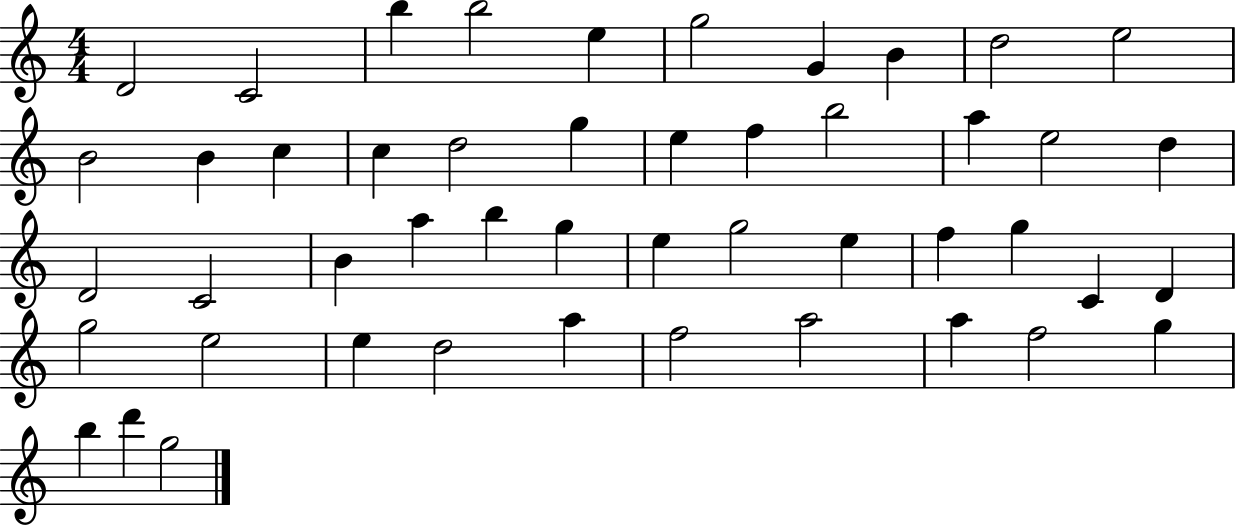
{
  \clef treble
  \numericTimeSignature
  \time 4/4
  \key c \major
  d'2 c'2 | b''4 b''2 e''4 | g''2 g'4 b'4 | d''2 e''2 | \break b'2 b'4 c''4 | c''4 d''2 g''4 | e''4 f''4 b''2 | a''4 e''2 d''4 | \break d'2 c'2 | b'4 a''4 b''4 g''4 | e''4 g''2 e''4 | f''4 g''4 c'4 d'4 | \break g''2 e''2 | e''4 d''2 a''4 | f''2 a''2 | a''4 f''2 g''4 | \break b''4 d'''4 g''2 | \bar "|."
}